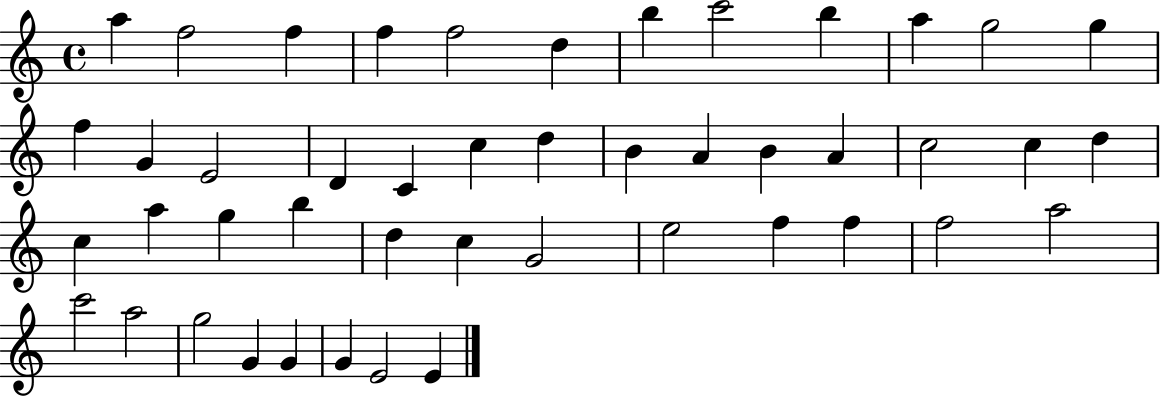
{
  \clef treble
  \time 4/4
  \defaultTimeSignature
  \key c \major
  a''4 f''2 f''4 | f''4 f''2 d''4 | b''4 c'''2 b''4 | a''4 g''2 g''4 | \break f''4 g'4 e'2 | d'4 c'4 c''4 d''4 | b'4 a'4 b'4 a'4 | c''2 c''4 d''4 | \break c''4 a''4 g''4 b''4 | d''4 c''4 g'2 | e''2 f''4 f''4 | f''2 a''2 | \break c'''2 a''2 | g''2 g'4 g'4 | g'4 e'2 e'4 | \bar "|."
}